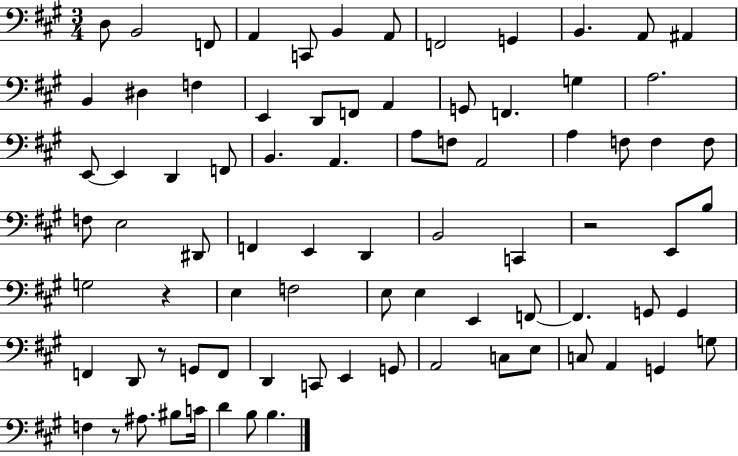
{
  \clef bass
  \numericTimeSignature
  \time 3/4
  \key a \major
  d8 b,2 f,8 | a,4 c,8 b,4 a,8 | f,2 g,4 | b,4. a,8 ais,4 | \break b,4 dis4 f4 | e,4 d,8 f,8 a,4 | g,8 f,4. g4 | a2. | \break e,8~ e,4 d,4 f,8 | b,4. a,4. | a8 f8 a,2 | a4 f8 f4 f8 | \break f8 e2 dis,8 | f,4 e,4 d,4 | b,2 c,4 | r2 e,8 b8 | \break g2 r4 | e4 f2 | e8 e4 e,4 f,8~ | f,4. g,8 g,4 | \break f,4 d,8 r8 g,8 f,8 | d,4 c,8 e,4 g,8 | a,2 c8 e8 | c8 a,4 g,4 g8 | \break f4 r8 ais8. bis8 c'16 | d'4 b8 b4. | \bar "|."
}